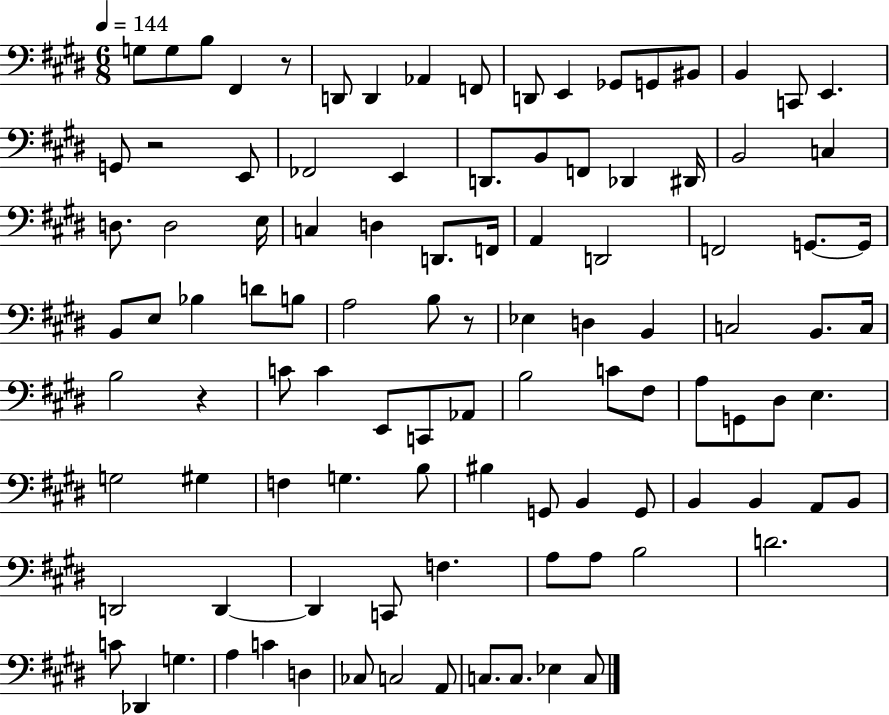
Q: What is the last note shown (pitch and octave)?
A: C3